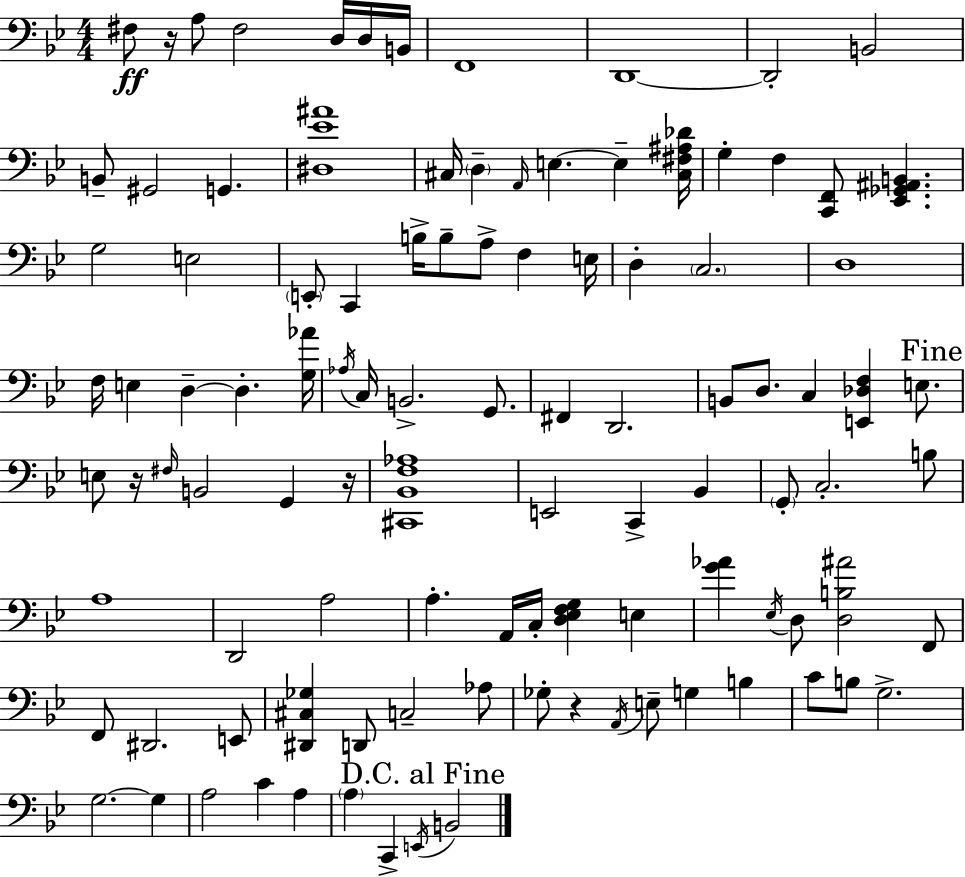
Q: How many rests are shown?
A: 4